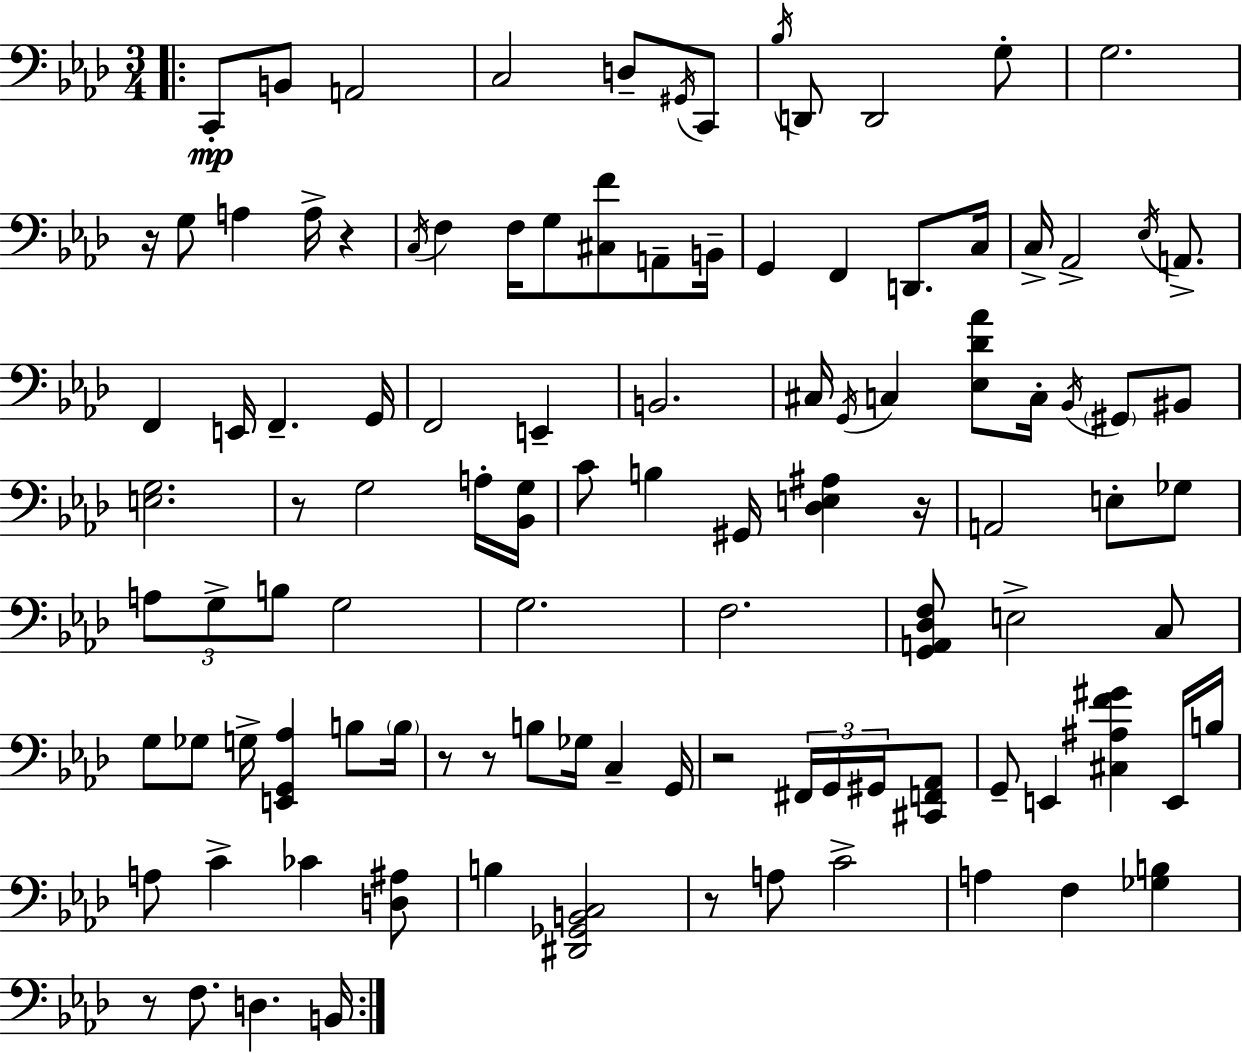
C2/e B2/e A2/h C3/h D3/e {G#2/s} C2/e {Bb3/s} D2/e D2/h G3/e G3/h. R/s G3/e A3/q A3/s R/q {C3/s} F3/q F3/s G3/e [C#3,F4]/e A2/e B2/s G2/q F2/q D2/e. C3/s C3/s Ab2/h {Eb3/s} A2/e. F2/q E2/s F2/q. G2/s F2/h E2/q B2/h. C#3/s {G2/s} C3/q [Eb3,Db4,Ab4]/e C3/s {Bb2/s} G#2/e B#2/e [E3,G3]/h. R/e G3/h A3/s [Bb2,G3]/s C4/e B3/q G#2/s [Db3,E3,A#3]/q R/s A2/h E3/e Gb3/e 3(A3/e G3/e B3/e) G3/h G3/h. F3/h. [G2,A2,Db3,F3]/e E3/h C3/e G3/e Gb3/e G3/s [E2,G2,Ab3]/q B3/e B3/s R/e R/e B3/e Gb3/s C3/q G2/s R/h 3(F#2/s G2/s G#2/s) [C#2,F2,Ab2]/e G2/e E2/q [C#3,A#3,F4,G#4]/q E2/s B3/s A3/e C4/q Cb4/q [D3,A#3]/e B3/q [D#2,Gb2,B2,C3]/h R/e A3/e C4/h A3/q F3/q [Gb3,B3]/q R/e F3/e. D3/q. B2/s